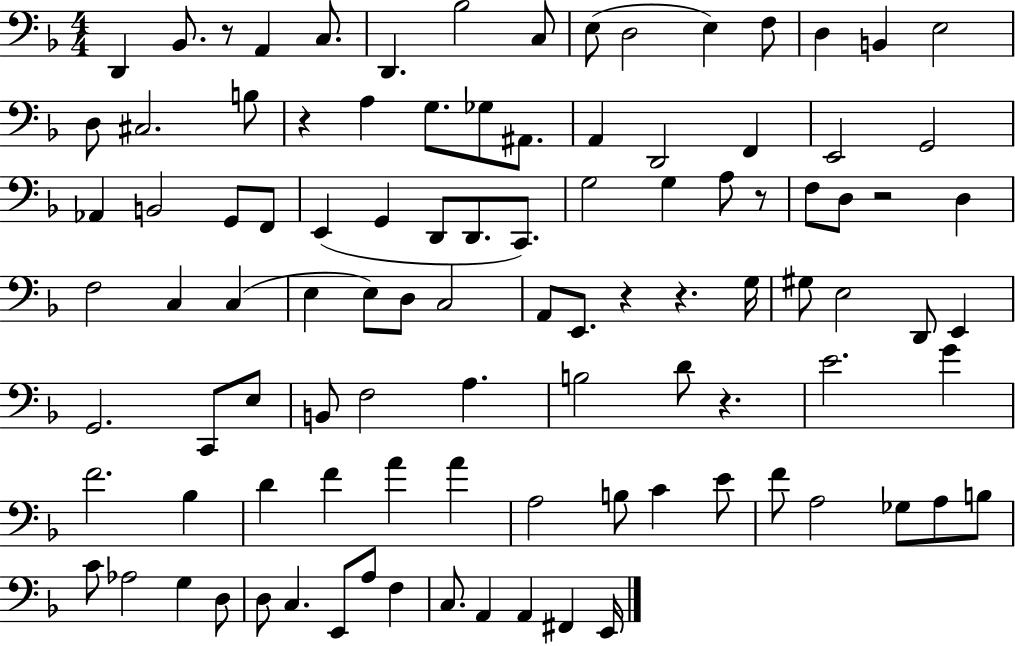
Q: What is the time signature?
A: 4/4